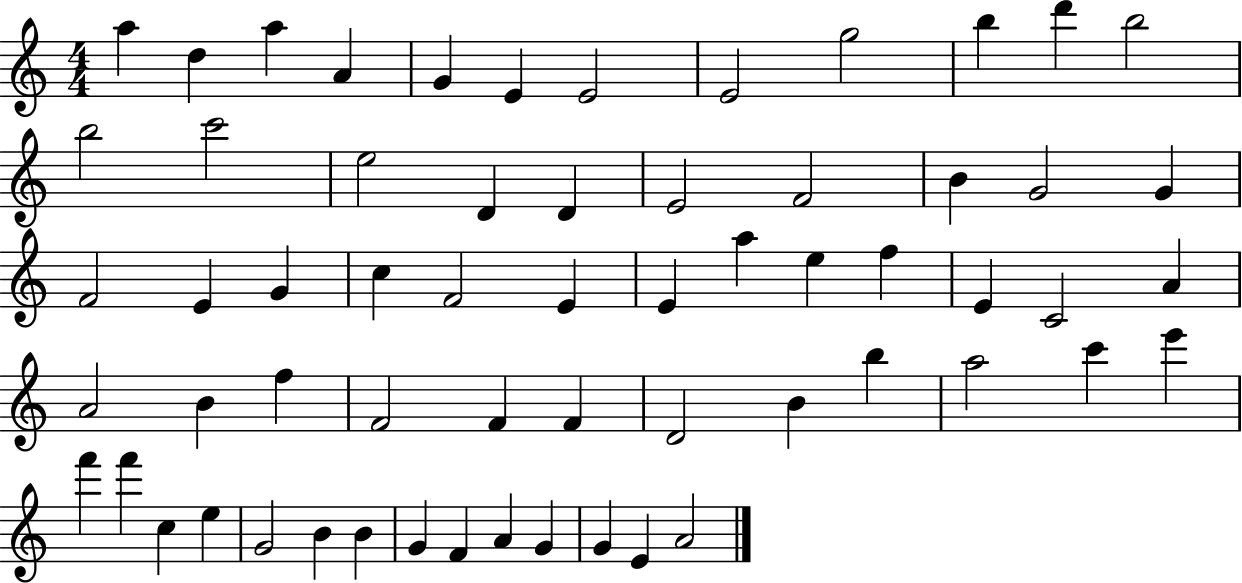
A5/q D5/q A5/q A4/q G4/q E4/q E4/h E4/h G5/h B5/q D6/q B5/h B5/h C6/h E5/h D4/q D4/q E4/h F4/h B4/q G4/h G4/q F4/h E4/q G4/q C5/q F4/h E4/q E4/q A5/q E5/q F5/q E4/q C4/h A4/q A4/h B4/q F5/q F4/h F4/q F4/q D4/h B4/q B5/q A5/h C6/q E6/q F6/q F6/q C5/q E5/q G4/h B4/q B4/q G4/q F4/q A4/q G4/q G4/q E4/q A4/h